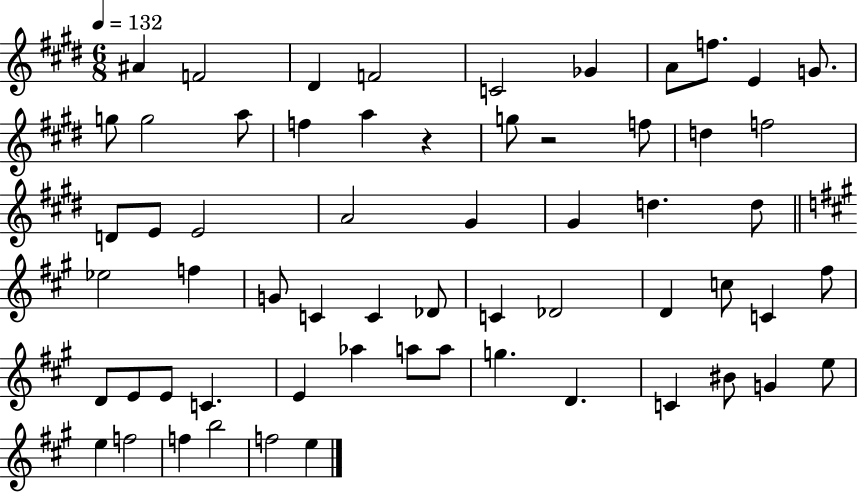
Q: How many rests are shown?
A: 2